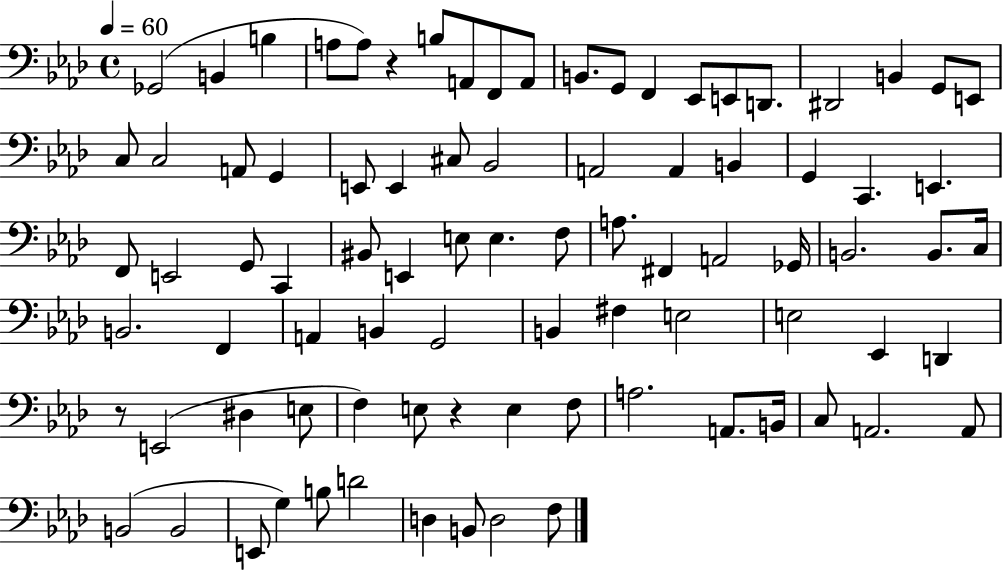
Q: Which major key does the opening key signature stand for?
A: Ab major